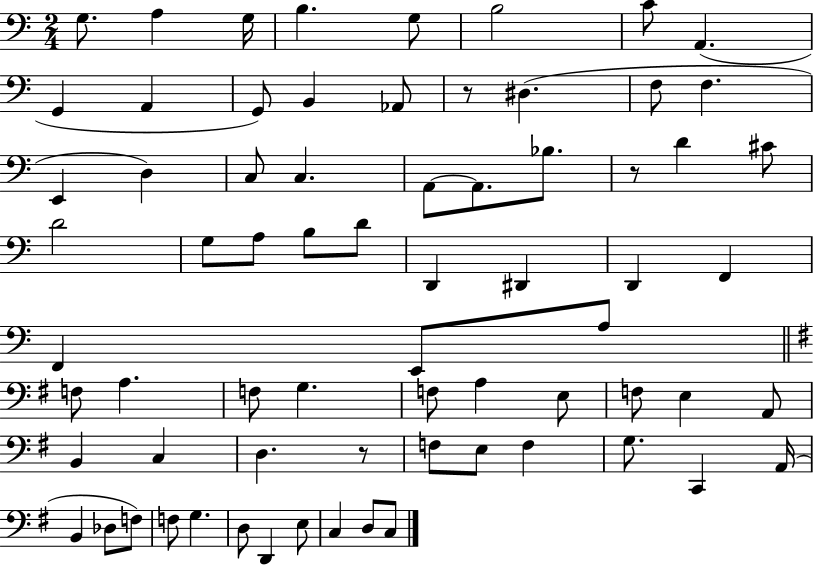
G3/e. A3/q G3/s B3/q. G3/e B3/h C4/e A2/q. G2/q A2/q G2/e B2/q Ab2/e R/e D#3/q. F3/e F3/q. E2/q D3/q C3/e C3/q. A2/e A2/e. Bb3/e. R/e D4/q C#4/e D4/h G3/e A3/e B3/e D4/e D2/q D#2/q D2/q F2/q F2/q E2/e A3/e F3/e A3/q. F3/e G3/q. F3/e A3/q E3/e F3/e E3/q A2/e B2/q C3/q D3/q. R/e F3/e E3/e F3/q G3/e. C2/q A2/s B2/q Db3/e F3/e F3/e G3/q. D3/e D2/q E3/e C3/q D3/e C3/e